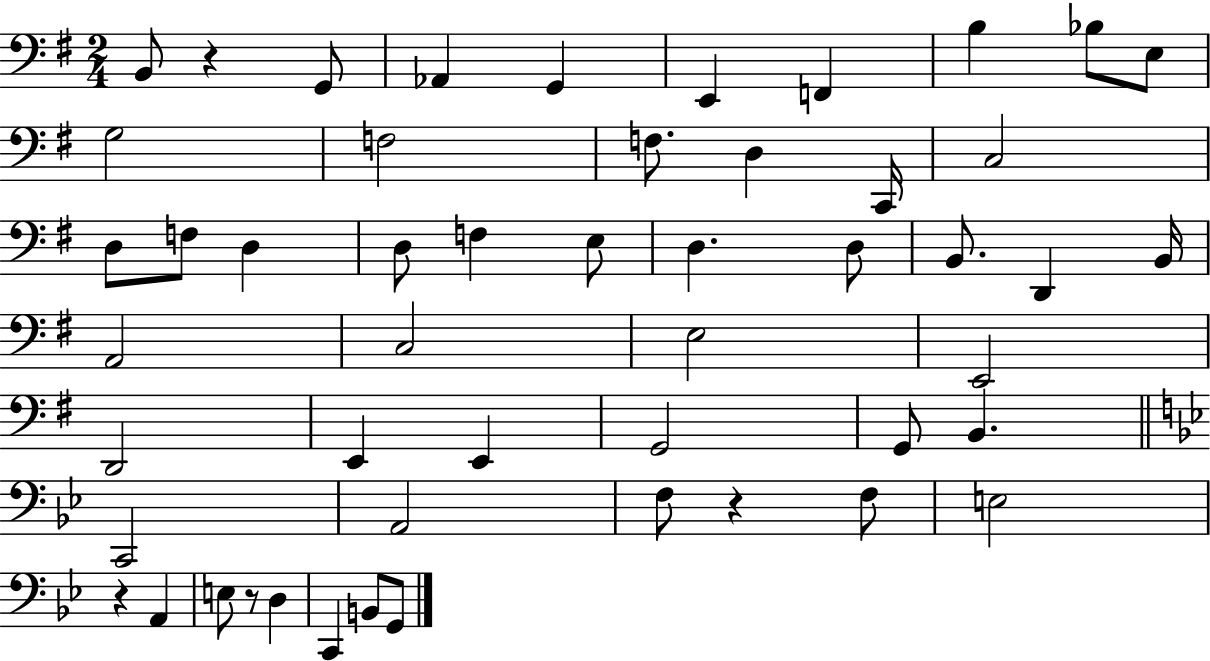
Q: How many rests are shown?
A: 4